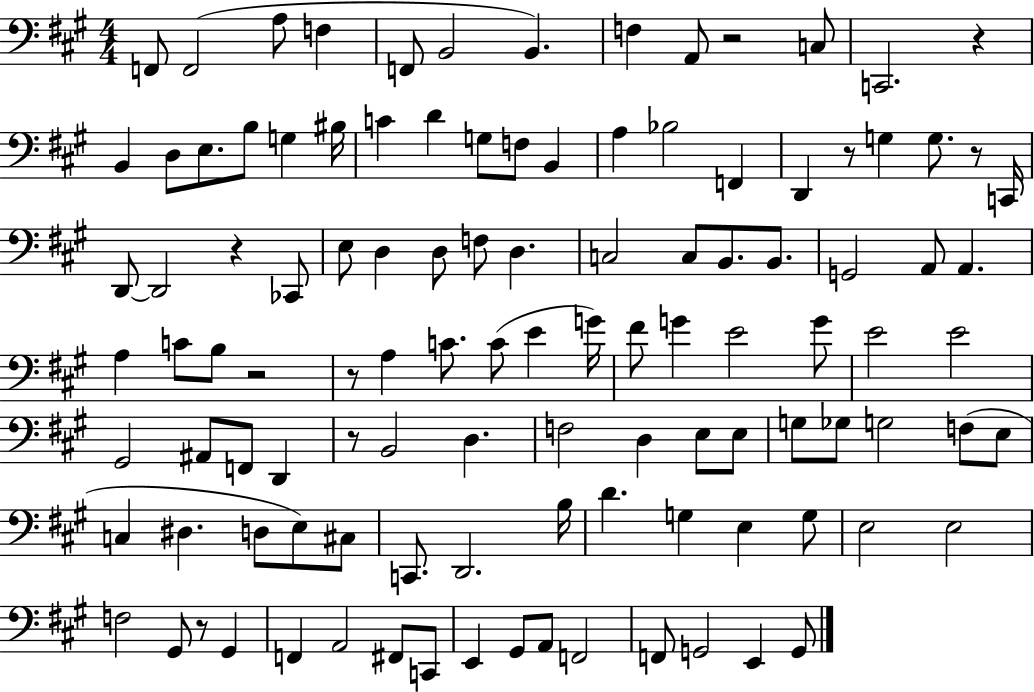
X:1
T:
M:4/4
L:1/8
K:A clef=bass
=F,, (=F,,4 A, =F,2 | =F,, B,,4 B,,3) | =F,2 A,, z4 =C, | =C,,6 z2 |
B,,2 D, E,3/2 B, =G,2 ^B,/2 | =C2 D2 =G, =F, B,,2 | A,2 _B,4 =F,,2 | D,,2 z =G,2 =G,3/2 z =C,,/2 |
D,,- D,,4 z2 _C,, | E, D,2 D, =F, D,3 | =C,4 =C, B,,3/2 B,,3/2 | =G,,4 A,, A,,3 |
A,2 =C B, z4 | z A,2 =C3/2 (=C E2 =G/2) | F =G2 E4 =G | E4 E4 |
G,,4 ^A,, =F,, D,,2 | z B,,4 D,3 | =F,4 D,2 E, E, | =G, _G, =G,4 (=F, E, |
=C,2 ^D,3 =D, E,) ^C, | =C,,3/2 D,,6 B,/2 | D3 =G,2 E,2 =G, | E,4 E,4 |
=F,4 G,, z G,,2 | =F,,2 A,,4 ^F,, =C,, | E,,2 G,, A,, =F,,4 | =F,, =G,,4 E,,2 =G,, |]